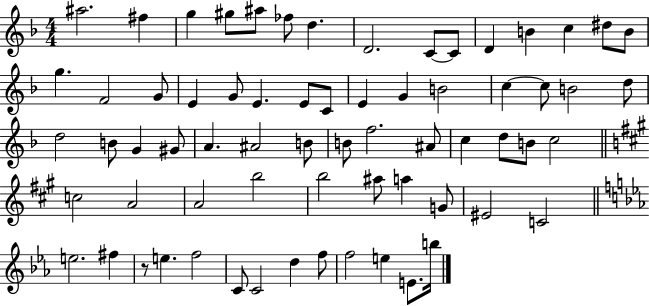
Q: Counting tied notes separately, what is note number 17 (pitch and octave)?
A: F4